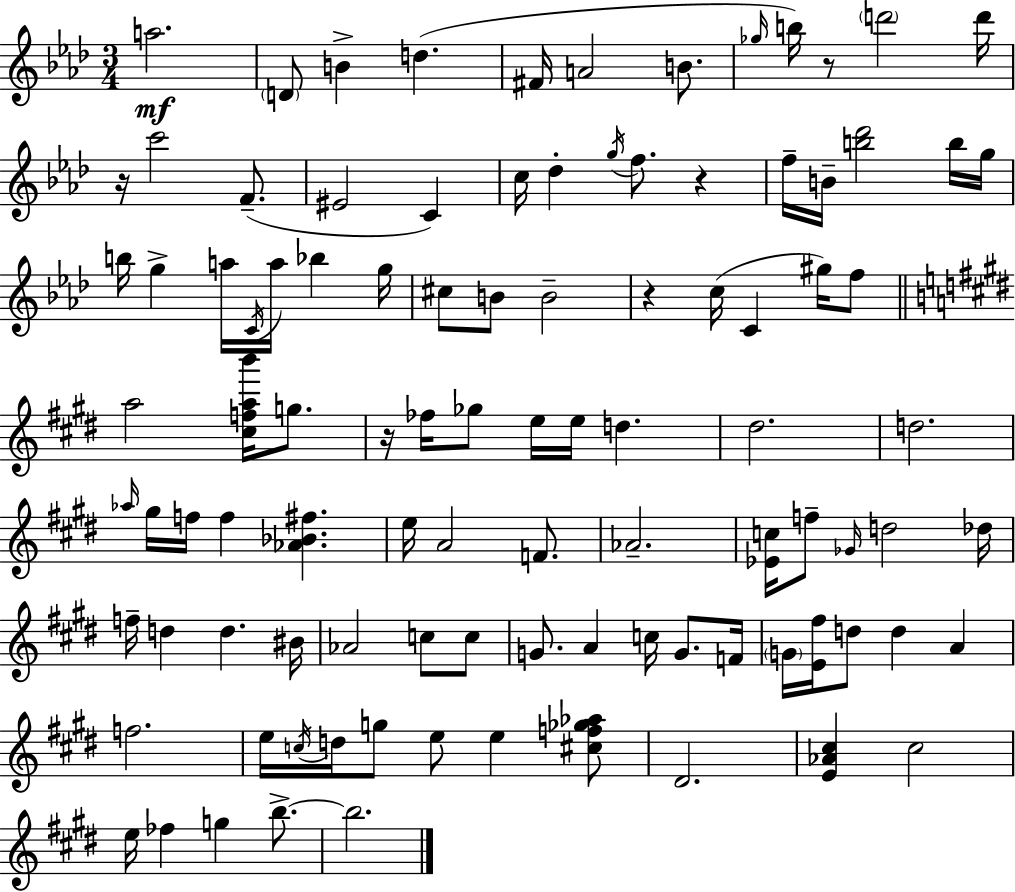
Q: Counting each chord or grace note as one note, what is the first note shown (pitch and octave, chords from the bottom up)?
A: A5